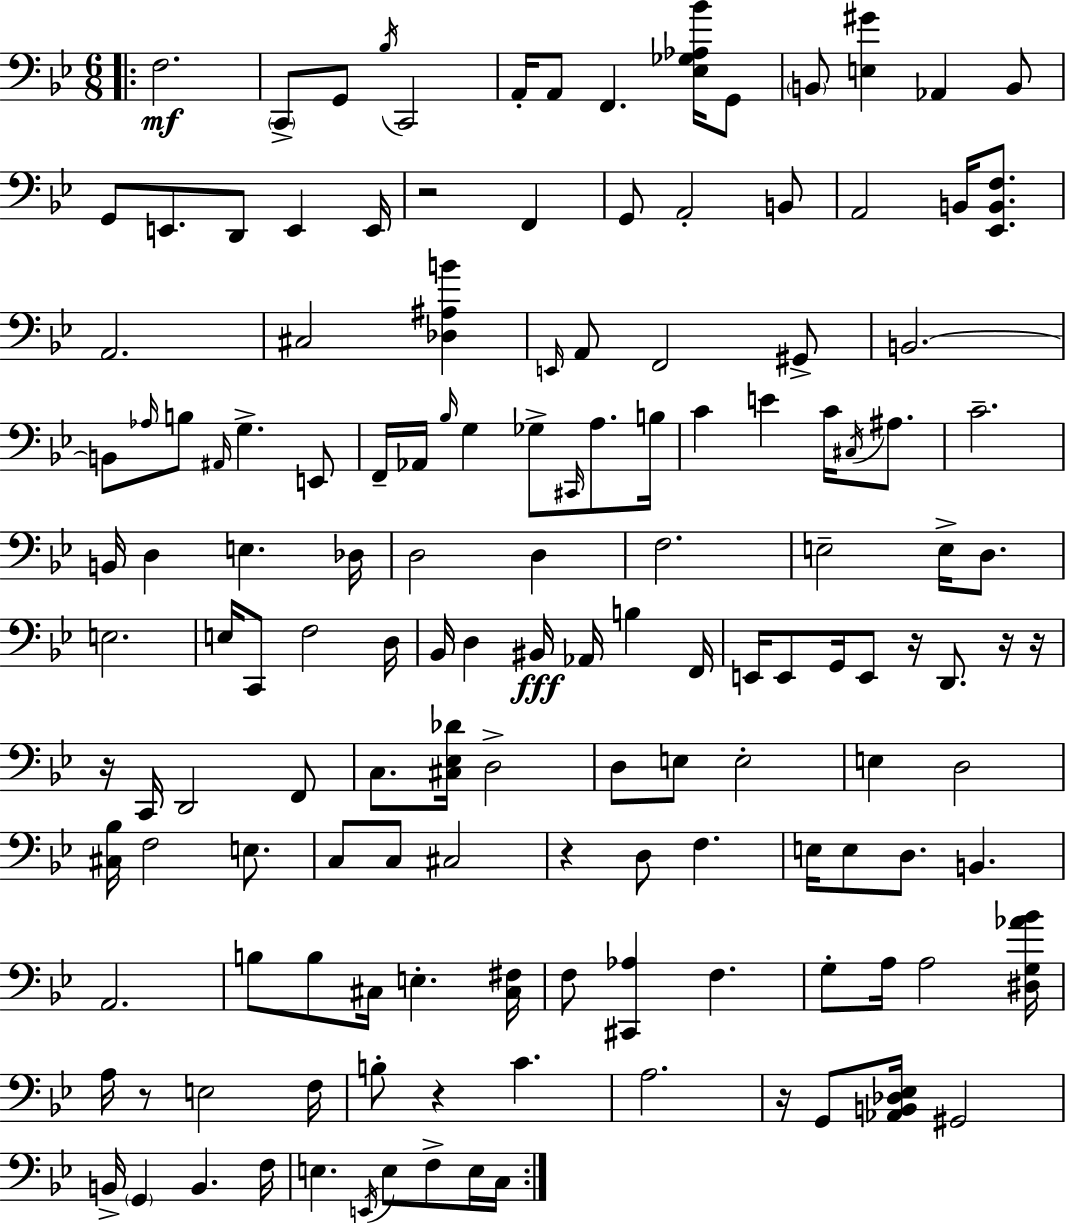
F3/h. C2/e G2/e {Bb3/s} C2/h A2/s A2/e F2/q. [Eb3,Gb3,Ab3,Bb4]/s G2/e B2/e [E3,G#4]/q Ab2/q B2/e G2/e E2/e. D2/e E2/q E2/s R/h F2/q G2/e A2/h B2/e A2/h B2/s [Eb2,B2,F3]/e. A2/h. C#3/h [Db3,A#3,B4]/q {E2/s} A2/e F2/h G#2/e B2/h. B2/e {Ab3/s} B3/e {A#2/s} G3/q. E2/e F2/s Ab2/s {Bb3/s} G3/q Gb3/e {C#2/s} A3/e. B3/s C4/q E4/q C4/s {C#3/s} A#3/e. C4/h. B2/s D3/q E3/q. Db3/s D3/h D3/q F3/h. E3/h E3/s D3/e. E3/h. E3/s C2/e F3/h D3/s Bb2/s D3/q B#2/s Ab2/s B3/q F2/s E2/s E2/e G2/s E2/e R/s D2/e. R/s R/s R/s C2/s D2/h F2/e C3/e. [C#3,Eb3,Db4]/s D3/h D3/e E3/e E3/h E3/q D3/h [C#3,Bb3]/s F3/h E3/e. C3/e C3/e C#3/h R/q D3/e F3/q. E3/s E3/e D3/e. B2/q. A2/h. B3/e B3/e C#3/s E3/q. [C#3,F#3]/s F3/e [C#2,Ab3]/q F3/q. G3/e A3/s A3/h [D#3,G3,Ab4,Bb4]/s A3/s R/e E3/h F3/s B3/e R/q C4/q. A3/h. R/s G2/e [Ab2,B2,Db3,Eb3]/s G#2/h B2/s G2/q B2/q. F3/s E3/q. {E2/s} E3/e F3/e E3/s C3/s